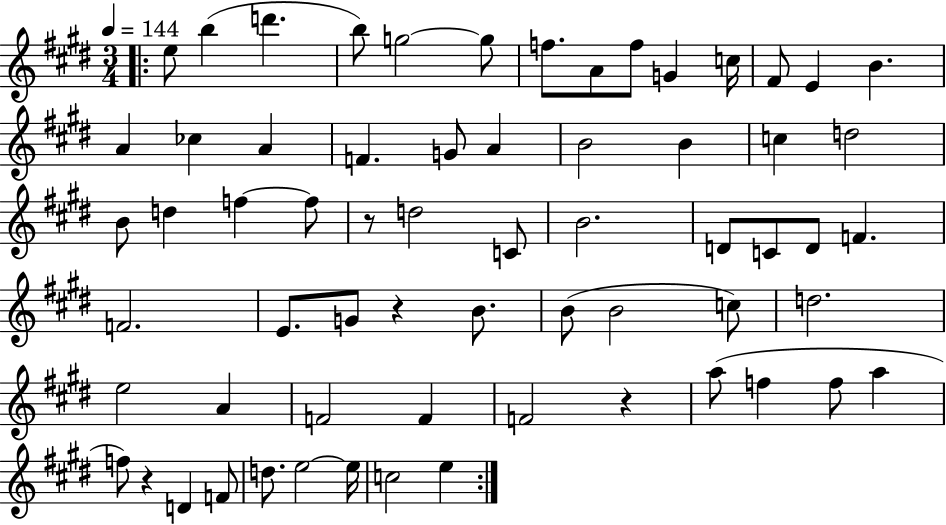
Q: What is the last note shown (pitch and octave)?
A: E5